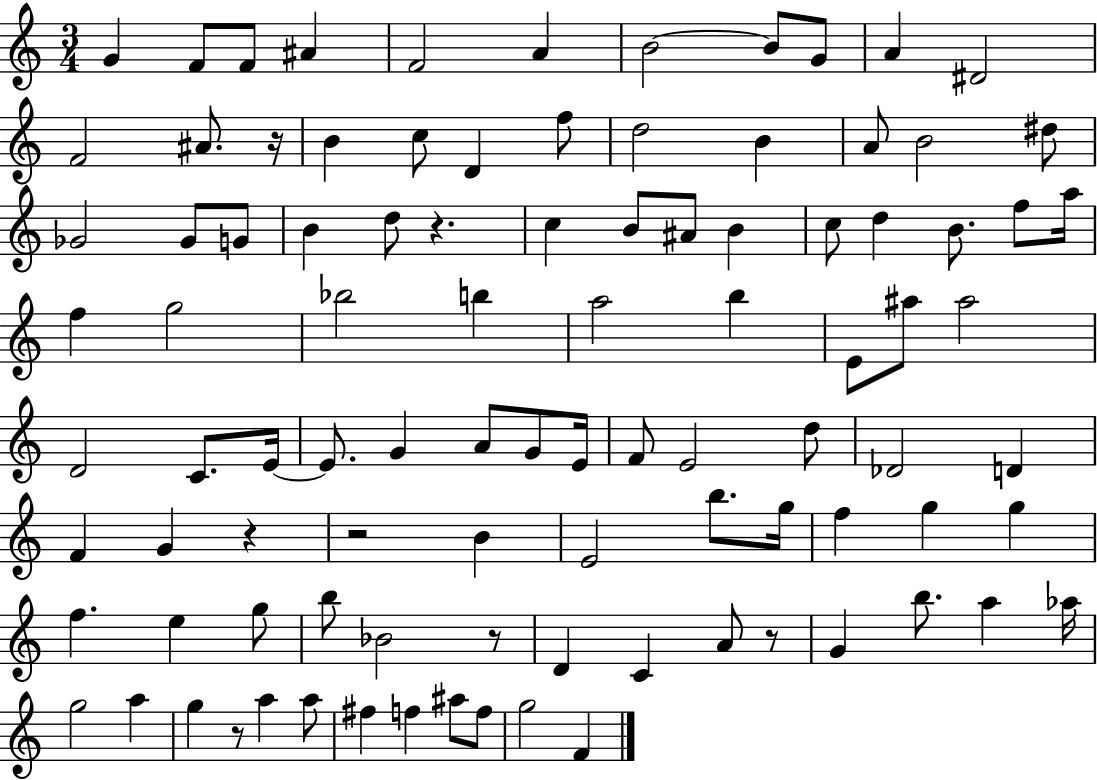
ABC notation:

X:1
T:
M:3/4
L:1/8
K:C
G2 F F ^A2 | F4 A2 | B4- B G | A2 ^D4 |
F4 ^A3/2 z/2 | B2 c D2 f | d4 B2 | A B4 ^d |
_G4 _G =G | B2 d z3 | c2 B ^A B2 | c d2 B3/2 f a/2 |
f2 g4 | _b4 =b2 | a4 b2 | E ^a ^a4 |
D4 C3/2 E/2- | E3/2 G2 A G E/2 | F E4 d | _D4 =D2 |
F2 G2 z2 | z4 B2 | E4 b3/2 g/2 | f2 g2 g2 |
f3 e2 g | b _B4 z | D2 C2 A z | G2 b3/2 a2 _a/2 |
g4 a2 | g2 z a2 a | ^f2 =f2 ^a =f | g4 F2 |]